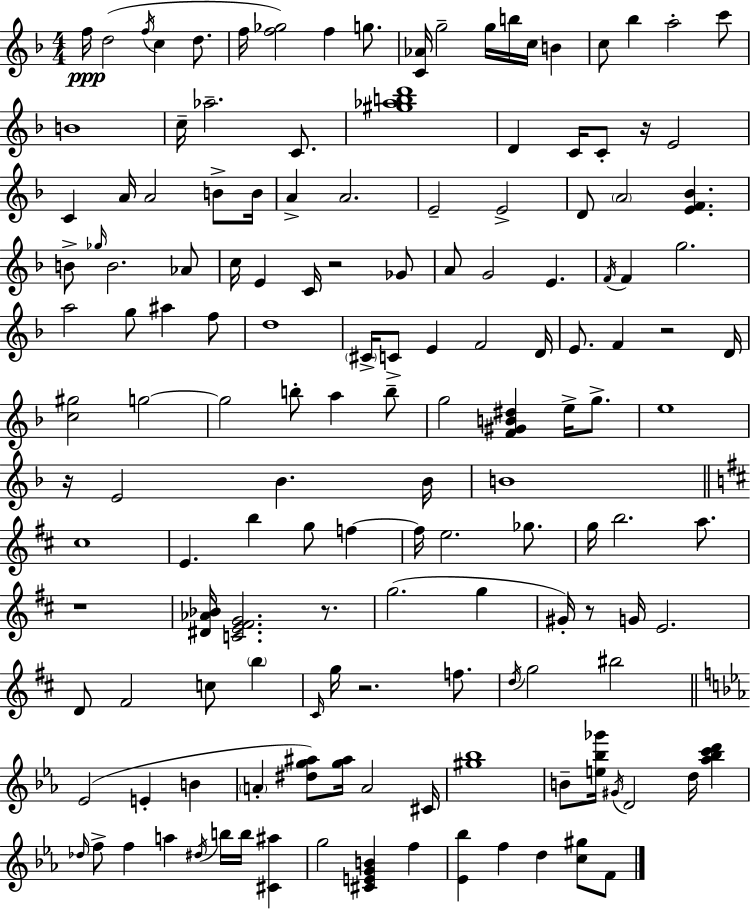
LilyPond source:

{
  \clef treble
  \numericTimeSignature
  \time 4/4
  \key f \major
  f''16\ppp d''2( \acciaccatura { f''16 } c''4 d''8. | f''16 <f'' ges''>2) f''4 g''8. | <c' aes'>16 g''2-- g''16 b''16 c''16 b'4 | c''8 bes''4 a''2-. c'''8 | \break b'1 | c''16-- aes''2.-- c'8. | <gis'' aes'' b'' d'''>1 | d'4 c'16 c'8-. r16 e'2 | \break c'4 a'16 a'2 b'8-> b'16 | a'4-> a'2. | e'2-- e'2-> | d'8 \parenthesize a'2 <e' f' bes'>4. | \break b'8-> \grace { ges''16 } b'2. aes'8 | c''16 e'4 c'16 r2 ges'8 | a'8 g'2 e'4. | \acciaccatura { f'16 } f'4 g''2. | \break a''2 g''8 ais''4 f''8 | d''1 | \parenthesize cis'16-> c'8-> e'4 f'2 d'16 | e'8. f'4 r2 d'16 | \break <c'' gis''>2 g''2~ | g''2 b''8-. a''4 b''8-- | g''2 <f' gis' b' dis''>4 e''16-> g''8.-> | e''1 | \break r16 e'2 bes'4. bes'16 | b'1 | \bar "||" \break \key d \major cis''1 | e'4. b''4 g''8 f''4~ | f''16 e''2. ges''8. | g''16 b''2. a''8. | \break r1 | <dis' aes' bes'>16 <c' e' fis' g'>2. r8. | g''2.( g''4 | gis'16-.) r8 g'16 e'2. | \break d'8 fis'2 c''8 \parenthesize b''4 | \grace { cis'16 } g''16 r2. f''8. | \acciaccatura { d''16 } g''2 bis''2 | \bar "||" \break \key ees \major ees'2( e'4-. b'4 | \parenthesize a'4-. <dis'' g'' ais''>8) <g'' ais''>16 a'2 cis'16 | <gis'' bes''>1 | b'8-- <e'' bes'' ges'''>16 \acciaccatura { gis'16 } d'2 d''16 <aes'' bes'' c''' d'''>4 | \break \grace { des''16 } f''8-> f''4 a''4 \acciaccatura { dis''16 } b''16 b''16 <cis' ais''>4 | g''2 <cis' e' g' b'>4 f''4 | <ees' bes''>4 f''4 d''4 <c'' gis''>8 f'8 | \bar "|."
}